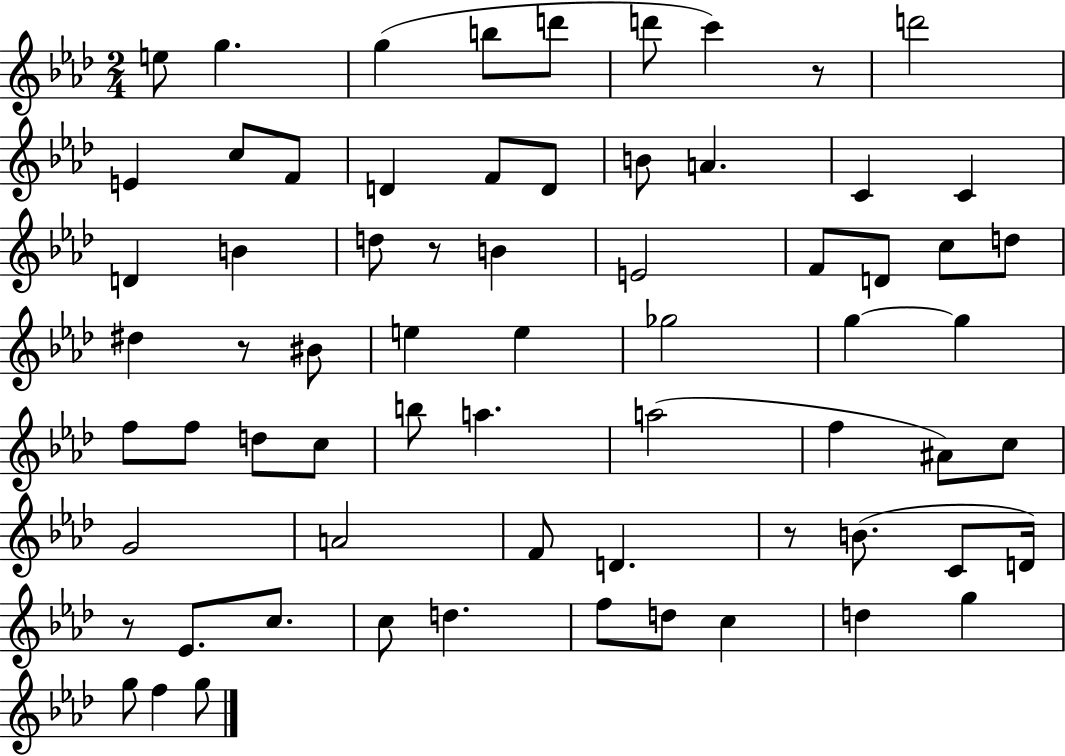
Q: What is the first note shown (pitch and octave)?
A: E5